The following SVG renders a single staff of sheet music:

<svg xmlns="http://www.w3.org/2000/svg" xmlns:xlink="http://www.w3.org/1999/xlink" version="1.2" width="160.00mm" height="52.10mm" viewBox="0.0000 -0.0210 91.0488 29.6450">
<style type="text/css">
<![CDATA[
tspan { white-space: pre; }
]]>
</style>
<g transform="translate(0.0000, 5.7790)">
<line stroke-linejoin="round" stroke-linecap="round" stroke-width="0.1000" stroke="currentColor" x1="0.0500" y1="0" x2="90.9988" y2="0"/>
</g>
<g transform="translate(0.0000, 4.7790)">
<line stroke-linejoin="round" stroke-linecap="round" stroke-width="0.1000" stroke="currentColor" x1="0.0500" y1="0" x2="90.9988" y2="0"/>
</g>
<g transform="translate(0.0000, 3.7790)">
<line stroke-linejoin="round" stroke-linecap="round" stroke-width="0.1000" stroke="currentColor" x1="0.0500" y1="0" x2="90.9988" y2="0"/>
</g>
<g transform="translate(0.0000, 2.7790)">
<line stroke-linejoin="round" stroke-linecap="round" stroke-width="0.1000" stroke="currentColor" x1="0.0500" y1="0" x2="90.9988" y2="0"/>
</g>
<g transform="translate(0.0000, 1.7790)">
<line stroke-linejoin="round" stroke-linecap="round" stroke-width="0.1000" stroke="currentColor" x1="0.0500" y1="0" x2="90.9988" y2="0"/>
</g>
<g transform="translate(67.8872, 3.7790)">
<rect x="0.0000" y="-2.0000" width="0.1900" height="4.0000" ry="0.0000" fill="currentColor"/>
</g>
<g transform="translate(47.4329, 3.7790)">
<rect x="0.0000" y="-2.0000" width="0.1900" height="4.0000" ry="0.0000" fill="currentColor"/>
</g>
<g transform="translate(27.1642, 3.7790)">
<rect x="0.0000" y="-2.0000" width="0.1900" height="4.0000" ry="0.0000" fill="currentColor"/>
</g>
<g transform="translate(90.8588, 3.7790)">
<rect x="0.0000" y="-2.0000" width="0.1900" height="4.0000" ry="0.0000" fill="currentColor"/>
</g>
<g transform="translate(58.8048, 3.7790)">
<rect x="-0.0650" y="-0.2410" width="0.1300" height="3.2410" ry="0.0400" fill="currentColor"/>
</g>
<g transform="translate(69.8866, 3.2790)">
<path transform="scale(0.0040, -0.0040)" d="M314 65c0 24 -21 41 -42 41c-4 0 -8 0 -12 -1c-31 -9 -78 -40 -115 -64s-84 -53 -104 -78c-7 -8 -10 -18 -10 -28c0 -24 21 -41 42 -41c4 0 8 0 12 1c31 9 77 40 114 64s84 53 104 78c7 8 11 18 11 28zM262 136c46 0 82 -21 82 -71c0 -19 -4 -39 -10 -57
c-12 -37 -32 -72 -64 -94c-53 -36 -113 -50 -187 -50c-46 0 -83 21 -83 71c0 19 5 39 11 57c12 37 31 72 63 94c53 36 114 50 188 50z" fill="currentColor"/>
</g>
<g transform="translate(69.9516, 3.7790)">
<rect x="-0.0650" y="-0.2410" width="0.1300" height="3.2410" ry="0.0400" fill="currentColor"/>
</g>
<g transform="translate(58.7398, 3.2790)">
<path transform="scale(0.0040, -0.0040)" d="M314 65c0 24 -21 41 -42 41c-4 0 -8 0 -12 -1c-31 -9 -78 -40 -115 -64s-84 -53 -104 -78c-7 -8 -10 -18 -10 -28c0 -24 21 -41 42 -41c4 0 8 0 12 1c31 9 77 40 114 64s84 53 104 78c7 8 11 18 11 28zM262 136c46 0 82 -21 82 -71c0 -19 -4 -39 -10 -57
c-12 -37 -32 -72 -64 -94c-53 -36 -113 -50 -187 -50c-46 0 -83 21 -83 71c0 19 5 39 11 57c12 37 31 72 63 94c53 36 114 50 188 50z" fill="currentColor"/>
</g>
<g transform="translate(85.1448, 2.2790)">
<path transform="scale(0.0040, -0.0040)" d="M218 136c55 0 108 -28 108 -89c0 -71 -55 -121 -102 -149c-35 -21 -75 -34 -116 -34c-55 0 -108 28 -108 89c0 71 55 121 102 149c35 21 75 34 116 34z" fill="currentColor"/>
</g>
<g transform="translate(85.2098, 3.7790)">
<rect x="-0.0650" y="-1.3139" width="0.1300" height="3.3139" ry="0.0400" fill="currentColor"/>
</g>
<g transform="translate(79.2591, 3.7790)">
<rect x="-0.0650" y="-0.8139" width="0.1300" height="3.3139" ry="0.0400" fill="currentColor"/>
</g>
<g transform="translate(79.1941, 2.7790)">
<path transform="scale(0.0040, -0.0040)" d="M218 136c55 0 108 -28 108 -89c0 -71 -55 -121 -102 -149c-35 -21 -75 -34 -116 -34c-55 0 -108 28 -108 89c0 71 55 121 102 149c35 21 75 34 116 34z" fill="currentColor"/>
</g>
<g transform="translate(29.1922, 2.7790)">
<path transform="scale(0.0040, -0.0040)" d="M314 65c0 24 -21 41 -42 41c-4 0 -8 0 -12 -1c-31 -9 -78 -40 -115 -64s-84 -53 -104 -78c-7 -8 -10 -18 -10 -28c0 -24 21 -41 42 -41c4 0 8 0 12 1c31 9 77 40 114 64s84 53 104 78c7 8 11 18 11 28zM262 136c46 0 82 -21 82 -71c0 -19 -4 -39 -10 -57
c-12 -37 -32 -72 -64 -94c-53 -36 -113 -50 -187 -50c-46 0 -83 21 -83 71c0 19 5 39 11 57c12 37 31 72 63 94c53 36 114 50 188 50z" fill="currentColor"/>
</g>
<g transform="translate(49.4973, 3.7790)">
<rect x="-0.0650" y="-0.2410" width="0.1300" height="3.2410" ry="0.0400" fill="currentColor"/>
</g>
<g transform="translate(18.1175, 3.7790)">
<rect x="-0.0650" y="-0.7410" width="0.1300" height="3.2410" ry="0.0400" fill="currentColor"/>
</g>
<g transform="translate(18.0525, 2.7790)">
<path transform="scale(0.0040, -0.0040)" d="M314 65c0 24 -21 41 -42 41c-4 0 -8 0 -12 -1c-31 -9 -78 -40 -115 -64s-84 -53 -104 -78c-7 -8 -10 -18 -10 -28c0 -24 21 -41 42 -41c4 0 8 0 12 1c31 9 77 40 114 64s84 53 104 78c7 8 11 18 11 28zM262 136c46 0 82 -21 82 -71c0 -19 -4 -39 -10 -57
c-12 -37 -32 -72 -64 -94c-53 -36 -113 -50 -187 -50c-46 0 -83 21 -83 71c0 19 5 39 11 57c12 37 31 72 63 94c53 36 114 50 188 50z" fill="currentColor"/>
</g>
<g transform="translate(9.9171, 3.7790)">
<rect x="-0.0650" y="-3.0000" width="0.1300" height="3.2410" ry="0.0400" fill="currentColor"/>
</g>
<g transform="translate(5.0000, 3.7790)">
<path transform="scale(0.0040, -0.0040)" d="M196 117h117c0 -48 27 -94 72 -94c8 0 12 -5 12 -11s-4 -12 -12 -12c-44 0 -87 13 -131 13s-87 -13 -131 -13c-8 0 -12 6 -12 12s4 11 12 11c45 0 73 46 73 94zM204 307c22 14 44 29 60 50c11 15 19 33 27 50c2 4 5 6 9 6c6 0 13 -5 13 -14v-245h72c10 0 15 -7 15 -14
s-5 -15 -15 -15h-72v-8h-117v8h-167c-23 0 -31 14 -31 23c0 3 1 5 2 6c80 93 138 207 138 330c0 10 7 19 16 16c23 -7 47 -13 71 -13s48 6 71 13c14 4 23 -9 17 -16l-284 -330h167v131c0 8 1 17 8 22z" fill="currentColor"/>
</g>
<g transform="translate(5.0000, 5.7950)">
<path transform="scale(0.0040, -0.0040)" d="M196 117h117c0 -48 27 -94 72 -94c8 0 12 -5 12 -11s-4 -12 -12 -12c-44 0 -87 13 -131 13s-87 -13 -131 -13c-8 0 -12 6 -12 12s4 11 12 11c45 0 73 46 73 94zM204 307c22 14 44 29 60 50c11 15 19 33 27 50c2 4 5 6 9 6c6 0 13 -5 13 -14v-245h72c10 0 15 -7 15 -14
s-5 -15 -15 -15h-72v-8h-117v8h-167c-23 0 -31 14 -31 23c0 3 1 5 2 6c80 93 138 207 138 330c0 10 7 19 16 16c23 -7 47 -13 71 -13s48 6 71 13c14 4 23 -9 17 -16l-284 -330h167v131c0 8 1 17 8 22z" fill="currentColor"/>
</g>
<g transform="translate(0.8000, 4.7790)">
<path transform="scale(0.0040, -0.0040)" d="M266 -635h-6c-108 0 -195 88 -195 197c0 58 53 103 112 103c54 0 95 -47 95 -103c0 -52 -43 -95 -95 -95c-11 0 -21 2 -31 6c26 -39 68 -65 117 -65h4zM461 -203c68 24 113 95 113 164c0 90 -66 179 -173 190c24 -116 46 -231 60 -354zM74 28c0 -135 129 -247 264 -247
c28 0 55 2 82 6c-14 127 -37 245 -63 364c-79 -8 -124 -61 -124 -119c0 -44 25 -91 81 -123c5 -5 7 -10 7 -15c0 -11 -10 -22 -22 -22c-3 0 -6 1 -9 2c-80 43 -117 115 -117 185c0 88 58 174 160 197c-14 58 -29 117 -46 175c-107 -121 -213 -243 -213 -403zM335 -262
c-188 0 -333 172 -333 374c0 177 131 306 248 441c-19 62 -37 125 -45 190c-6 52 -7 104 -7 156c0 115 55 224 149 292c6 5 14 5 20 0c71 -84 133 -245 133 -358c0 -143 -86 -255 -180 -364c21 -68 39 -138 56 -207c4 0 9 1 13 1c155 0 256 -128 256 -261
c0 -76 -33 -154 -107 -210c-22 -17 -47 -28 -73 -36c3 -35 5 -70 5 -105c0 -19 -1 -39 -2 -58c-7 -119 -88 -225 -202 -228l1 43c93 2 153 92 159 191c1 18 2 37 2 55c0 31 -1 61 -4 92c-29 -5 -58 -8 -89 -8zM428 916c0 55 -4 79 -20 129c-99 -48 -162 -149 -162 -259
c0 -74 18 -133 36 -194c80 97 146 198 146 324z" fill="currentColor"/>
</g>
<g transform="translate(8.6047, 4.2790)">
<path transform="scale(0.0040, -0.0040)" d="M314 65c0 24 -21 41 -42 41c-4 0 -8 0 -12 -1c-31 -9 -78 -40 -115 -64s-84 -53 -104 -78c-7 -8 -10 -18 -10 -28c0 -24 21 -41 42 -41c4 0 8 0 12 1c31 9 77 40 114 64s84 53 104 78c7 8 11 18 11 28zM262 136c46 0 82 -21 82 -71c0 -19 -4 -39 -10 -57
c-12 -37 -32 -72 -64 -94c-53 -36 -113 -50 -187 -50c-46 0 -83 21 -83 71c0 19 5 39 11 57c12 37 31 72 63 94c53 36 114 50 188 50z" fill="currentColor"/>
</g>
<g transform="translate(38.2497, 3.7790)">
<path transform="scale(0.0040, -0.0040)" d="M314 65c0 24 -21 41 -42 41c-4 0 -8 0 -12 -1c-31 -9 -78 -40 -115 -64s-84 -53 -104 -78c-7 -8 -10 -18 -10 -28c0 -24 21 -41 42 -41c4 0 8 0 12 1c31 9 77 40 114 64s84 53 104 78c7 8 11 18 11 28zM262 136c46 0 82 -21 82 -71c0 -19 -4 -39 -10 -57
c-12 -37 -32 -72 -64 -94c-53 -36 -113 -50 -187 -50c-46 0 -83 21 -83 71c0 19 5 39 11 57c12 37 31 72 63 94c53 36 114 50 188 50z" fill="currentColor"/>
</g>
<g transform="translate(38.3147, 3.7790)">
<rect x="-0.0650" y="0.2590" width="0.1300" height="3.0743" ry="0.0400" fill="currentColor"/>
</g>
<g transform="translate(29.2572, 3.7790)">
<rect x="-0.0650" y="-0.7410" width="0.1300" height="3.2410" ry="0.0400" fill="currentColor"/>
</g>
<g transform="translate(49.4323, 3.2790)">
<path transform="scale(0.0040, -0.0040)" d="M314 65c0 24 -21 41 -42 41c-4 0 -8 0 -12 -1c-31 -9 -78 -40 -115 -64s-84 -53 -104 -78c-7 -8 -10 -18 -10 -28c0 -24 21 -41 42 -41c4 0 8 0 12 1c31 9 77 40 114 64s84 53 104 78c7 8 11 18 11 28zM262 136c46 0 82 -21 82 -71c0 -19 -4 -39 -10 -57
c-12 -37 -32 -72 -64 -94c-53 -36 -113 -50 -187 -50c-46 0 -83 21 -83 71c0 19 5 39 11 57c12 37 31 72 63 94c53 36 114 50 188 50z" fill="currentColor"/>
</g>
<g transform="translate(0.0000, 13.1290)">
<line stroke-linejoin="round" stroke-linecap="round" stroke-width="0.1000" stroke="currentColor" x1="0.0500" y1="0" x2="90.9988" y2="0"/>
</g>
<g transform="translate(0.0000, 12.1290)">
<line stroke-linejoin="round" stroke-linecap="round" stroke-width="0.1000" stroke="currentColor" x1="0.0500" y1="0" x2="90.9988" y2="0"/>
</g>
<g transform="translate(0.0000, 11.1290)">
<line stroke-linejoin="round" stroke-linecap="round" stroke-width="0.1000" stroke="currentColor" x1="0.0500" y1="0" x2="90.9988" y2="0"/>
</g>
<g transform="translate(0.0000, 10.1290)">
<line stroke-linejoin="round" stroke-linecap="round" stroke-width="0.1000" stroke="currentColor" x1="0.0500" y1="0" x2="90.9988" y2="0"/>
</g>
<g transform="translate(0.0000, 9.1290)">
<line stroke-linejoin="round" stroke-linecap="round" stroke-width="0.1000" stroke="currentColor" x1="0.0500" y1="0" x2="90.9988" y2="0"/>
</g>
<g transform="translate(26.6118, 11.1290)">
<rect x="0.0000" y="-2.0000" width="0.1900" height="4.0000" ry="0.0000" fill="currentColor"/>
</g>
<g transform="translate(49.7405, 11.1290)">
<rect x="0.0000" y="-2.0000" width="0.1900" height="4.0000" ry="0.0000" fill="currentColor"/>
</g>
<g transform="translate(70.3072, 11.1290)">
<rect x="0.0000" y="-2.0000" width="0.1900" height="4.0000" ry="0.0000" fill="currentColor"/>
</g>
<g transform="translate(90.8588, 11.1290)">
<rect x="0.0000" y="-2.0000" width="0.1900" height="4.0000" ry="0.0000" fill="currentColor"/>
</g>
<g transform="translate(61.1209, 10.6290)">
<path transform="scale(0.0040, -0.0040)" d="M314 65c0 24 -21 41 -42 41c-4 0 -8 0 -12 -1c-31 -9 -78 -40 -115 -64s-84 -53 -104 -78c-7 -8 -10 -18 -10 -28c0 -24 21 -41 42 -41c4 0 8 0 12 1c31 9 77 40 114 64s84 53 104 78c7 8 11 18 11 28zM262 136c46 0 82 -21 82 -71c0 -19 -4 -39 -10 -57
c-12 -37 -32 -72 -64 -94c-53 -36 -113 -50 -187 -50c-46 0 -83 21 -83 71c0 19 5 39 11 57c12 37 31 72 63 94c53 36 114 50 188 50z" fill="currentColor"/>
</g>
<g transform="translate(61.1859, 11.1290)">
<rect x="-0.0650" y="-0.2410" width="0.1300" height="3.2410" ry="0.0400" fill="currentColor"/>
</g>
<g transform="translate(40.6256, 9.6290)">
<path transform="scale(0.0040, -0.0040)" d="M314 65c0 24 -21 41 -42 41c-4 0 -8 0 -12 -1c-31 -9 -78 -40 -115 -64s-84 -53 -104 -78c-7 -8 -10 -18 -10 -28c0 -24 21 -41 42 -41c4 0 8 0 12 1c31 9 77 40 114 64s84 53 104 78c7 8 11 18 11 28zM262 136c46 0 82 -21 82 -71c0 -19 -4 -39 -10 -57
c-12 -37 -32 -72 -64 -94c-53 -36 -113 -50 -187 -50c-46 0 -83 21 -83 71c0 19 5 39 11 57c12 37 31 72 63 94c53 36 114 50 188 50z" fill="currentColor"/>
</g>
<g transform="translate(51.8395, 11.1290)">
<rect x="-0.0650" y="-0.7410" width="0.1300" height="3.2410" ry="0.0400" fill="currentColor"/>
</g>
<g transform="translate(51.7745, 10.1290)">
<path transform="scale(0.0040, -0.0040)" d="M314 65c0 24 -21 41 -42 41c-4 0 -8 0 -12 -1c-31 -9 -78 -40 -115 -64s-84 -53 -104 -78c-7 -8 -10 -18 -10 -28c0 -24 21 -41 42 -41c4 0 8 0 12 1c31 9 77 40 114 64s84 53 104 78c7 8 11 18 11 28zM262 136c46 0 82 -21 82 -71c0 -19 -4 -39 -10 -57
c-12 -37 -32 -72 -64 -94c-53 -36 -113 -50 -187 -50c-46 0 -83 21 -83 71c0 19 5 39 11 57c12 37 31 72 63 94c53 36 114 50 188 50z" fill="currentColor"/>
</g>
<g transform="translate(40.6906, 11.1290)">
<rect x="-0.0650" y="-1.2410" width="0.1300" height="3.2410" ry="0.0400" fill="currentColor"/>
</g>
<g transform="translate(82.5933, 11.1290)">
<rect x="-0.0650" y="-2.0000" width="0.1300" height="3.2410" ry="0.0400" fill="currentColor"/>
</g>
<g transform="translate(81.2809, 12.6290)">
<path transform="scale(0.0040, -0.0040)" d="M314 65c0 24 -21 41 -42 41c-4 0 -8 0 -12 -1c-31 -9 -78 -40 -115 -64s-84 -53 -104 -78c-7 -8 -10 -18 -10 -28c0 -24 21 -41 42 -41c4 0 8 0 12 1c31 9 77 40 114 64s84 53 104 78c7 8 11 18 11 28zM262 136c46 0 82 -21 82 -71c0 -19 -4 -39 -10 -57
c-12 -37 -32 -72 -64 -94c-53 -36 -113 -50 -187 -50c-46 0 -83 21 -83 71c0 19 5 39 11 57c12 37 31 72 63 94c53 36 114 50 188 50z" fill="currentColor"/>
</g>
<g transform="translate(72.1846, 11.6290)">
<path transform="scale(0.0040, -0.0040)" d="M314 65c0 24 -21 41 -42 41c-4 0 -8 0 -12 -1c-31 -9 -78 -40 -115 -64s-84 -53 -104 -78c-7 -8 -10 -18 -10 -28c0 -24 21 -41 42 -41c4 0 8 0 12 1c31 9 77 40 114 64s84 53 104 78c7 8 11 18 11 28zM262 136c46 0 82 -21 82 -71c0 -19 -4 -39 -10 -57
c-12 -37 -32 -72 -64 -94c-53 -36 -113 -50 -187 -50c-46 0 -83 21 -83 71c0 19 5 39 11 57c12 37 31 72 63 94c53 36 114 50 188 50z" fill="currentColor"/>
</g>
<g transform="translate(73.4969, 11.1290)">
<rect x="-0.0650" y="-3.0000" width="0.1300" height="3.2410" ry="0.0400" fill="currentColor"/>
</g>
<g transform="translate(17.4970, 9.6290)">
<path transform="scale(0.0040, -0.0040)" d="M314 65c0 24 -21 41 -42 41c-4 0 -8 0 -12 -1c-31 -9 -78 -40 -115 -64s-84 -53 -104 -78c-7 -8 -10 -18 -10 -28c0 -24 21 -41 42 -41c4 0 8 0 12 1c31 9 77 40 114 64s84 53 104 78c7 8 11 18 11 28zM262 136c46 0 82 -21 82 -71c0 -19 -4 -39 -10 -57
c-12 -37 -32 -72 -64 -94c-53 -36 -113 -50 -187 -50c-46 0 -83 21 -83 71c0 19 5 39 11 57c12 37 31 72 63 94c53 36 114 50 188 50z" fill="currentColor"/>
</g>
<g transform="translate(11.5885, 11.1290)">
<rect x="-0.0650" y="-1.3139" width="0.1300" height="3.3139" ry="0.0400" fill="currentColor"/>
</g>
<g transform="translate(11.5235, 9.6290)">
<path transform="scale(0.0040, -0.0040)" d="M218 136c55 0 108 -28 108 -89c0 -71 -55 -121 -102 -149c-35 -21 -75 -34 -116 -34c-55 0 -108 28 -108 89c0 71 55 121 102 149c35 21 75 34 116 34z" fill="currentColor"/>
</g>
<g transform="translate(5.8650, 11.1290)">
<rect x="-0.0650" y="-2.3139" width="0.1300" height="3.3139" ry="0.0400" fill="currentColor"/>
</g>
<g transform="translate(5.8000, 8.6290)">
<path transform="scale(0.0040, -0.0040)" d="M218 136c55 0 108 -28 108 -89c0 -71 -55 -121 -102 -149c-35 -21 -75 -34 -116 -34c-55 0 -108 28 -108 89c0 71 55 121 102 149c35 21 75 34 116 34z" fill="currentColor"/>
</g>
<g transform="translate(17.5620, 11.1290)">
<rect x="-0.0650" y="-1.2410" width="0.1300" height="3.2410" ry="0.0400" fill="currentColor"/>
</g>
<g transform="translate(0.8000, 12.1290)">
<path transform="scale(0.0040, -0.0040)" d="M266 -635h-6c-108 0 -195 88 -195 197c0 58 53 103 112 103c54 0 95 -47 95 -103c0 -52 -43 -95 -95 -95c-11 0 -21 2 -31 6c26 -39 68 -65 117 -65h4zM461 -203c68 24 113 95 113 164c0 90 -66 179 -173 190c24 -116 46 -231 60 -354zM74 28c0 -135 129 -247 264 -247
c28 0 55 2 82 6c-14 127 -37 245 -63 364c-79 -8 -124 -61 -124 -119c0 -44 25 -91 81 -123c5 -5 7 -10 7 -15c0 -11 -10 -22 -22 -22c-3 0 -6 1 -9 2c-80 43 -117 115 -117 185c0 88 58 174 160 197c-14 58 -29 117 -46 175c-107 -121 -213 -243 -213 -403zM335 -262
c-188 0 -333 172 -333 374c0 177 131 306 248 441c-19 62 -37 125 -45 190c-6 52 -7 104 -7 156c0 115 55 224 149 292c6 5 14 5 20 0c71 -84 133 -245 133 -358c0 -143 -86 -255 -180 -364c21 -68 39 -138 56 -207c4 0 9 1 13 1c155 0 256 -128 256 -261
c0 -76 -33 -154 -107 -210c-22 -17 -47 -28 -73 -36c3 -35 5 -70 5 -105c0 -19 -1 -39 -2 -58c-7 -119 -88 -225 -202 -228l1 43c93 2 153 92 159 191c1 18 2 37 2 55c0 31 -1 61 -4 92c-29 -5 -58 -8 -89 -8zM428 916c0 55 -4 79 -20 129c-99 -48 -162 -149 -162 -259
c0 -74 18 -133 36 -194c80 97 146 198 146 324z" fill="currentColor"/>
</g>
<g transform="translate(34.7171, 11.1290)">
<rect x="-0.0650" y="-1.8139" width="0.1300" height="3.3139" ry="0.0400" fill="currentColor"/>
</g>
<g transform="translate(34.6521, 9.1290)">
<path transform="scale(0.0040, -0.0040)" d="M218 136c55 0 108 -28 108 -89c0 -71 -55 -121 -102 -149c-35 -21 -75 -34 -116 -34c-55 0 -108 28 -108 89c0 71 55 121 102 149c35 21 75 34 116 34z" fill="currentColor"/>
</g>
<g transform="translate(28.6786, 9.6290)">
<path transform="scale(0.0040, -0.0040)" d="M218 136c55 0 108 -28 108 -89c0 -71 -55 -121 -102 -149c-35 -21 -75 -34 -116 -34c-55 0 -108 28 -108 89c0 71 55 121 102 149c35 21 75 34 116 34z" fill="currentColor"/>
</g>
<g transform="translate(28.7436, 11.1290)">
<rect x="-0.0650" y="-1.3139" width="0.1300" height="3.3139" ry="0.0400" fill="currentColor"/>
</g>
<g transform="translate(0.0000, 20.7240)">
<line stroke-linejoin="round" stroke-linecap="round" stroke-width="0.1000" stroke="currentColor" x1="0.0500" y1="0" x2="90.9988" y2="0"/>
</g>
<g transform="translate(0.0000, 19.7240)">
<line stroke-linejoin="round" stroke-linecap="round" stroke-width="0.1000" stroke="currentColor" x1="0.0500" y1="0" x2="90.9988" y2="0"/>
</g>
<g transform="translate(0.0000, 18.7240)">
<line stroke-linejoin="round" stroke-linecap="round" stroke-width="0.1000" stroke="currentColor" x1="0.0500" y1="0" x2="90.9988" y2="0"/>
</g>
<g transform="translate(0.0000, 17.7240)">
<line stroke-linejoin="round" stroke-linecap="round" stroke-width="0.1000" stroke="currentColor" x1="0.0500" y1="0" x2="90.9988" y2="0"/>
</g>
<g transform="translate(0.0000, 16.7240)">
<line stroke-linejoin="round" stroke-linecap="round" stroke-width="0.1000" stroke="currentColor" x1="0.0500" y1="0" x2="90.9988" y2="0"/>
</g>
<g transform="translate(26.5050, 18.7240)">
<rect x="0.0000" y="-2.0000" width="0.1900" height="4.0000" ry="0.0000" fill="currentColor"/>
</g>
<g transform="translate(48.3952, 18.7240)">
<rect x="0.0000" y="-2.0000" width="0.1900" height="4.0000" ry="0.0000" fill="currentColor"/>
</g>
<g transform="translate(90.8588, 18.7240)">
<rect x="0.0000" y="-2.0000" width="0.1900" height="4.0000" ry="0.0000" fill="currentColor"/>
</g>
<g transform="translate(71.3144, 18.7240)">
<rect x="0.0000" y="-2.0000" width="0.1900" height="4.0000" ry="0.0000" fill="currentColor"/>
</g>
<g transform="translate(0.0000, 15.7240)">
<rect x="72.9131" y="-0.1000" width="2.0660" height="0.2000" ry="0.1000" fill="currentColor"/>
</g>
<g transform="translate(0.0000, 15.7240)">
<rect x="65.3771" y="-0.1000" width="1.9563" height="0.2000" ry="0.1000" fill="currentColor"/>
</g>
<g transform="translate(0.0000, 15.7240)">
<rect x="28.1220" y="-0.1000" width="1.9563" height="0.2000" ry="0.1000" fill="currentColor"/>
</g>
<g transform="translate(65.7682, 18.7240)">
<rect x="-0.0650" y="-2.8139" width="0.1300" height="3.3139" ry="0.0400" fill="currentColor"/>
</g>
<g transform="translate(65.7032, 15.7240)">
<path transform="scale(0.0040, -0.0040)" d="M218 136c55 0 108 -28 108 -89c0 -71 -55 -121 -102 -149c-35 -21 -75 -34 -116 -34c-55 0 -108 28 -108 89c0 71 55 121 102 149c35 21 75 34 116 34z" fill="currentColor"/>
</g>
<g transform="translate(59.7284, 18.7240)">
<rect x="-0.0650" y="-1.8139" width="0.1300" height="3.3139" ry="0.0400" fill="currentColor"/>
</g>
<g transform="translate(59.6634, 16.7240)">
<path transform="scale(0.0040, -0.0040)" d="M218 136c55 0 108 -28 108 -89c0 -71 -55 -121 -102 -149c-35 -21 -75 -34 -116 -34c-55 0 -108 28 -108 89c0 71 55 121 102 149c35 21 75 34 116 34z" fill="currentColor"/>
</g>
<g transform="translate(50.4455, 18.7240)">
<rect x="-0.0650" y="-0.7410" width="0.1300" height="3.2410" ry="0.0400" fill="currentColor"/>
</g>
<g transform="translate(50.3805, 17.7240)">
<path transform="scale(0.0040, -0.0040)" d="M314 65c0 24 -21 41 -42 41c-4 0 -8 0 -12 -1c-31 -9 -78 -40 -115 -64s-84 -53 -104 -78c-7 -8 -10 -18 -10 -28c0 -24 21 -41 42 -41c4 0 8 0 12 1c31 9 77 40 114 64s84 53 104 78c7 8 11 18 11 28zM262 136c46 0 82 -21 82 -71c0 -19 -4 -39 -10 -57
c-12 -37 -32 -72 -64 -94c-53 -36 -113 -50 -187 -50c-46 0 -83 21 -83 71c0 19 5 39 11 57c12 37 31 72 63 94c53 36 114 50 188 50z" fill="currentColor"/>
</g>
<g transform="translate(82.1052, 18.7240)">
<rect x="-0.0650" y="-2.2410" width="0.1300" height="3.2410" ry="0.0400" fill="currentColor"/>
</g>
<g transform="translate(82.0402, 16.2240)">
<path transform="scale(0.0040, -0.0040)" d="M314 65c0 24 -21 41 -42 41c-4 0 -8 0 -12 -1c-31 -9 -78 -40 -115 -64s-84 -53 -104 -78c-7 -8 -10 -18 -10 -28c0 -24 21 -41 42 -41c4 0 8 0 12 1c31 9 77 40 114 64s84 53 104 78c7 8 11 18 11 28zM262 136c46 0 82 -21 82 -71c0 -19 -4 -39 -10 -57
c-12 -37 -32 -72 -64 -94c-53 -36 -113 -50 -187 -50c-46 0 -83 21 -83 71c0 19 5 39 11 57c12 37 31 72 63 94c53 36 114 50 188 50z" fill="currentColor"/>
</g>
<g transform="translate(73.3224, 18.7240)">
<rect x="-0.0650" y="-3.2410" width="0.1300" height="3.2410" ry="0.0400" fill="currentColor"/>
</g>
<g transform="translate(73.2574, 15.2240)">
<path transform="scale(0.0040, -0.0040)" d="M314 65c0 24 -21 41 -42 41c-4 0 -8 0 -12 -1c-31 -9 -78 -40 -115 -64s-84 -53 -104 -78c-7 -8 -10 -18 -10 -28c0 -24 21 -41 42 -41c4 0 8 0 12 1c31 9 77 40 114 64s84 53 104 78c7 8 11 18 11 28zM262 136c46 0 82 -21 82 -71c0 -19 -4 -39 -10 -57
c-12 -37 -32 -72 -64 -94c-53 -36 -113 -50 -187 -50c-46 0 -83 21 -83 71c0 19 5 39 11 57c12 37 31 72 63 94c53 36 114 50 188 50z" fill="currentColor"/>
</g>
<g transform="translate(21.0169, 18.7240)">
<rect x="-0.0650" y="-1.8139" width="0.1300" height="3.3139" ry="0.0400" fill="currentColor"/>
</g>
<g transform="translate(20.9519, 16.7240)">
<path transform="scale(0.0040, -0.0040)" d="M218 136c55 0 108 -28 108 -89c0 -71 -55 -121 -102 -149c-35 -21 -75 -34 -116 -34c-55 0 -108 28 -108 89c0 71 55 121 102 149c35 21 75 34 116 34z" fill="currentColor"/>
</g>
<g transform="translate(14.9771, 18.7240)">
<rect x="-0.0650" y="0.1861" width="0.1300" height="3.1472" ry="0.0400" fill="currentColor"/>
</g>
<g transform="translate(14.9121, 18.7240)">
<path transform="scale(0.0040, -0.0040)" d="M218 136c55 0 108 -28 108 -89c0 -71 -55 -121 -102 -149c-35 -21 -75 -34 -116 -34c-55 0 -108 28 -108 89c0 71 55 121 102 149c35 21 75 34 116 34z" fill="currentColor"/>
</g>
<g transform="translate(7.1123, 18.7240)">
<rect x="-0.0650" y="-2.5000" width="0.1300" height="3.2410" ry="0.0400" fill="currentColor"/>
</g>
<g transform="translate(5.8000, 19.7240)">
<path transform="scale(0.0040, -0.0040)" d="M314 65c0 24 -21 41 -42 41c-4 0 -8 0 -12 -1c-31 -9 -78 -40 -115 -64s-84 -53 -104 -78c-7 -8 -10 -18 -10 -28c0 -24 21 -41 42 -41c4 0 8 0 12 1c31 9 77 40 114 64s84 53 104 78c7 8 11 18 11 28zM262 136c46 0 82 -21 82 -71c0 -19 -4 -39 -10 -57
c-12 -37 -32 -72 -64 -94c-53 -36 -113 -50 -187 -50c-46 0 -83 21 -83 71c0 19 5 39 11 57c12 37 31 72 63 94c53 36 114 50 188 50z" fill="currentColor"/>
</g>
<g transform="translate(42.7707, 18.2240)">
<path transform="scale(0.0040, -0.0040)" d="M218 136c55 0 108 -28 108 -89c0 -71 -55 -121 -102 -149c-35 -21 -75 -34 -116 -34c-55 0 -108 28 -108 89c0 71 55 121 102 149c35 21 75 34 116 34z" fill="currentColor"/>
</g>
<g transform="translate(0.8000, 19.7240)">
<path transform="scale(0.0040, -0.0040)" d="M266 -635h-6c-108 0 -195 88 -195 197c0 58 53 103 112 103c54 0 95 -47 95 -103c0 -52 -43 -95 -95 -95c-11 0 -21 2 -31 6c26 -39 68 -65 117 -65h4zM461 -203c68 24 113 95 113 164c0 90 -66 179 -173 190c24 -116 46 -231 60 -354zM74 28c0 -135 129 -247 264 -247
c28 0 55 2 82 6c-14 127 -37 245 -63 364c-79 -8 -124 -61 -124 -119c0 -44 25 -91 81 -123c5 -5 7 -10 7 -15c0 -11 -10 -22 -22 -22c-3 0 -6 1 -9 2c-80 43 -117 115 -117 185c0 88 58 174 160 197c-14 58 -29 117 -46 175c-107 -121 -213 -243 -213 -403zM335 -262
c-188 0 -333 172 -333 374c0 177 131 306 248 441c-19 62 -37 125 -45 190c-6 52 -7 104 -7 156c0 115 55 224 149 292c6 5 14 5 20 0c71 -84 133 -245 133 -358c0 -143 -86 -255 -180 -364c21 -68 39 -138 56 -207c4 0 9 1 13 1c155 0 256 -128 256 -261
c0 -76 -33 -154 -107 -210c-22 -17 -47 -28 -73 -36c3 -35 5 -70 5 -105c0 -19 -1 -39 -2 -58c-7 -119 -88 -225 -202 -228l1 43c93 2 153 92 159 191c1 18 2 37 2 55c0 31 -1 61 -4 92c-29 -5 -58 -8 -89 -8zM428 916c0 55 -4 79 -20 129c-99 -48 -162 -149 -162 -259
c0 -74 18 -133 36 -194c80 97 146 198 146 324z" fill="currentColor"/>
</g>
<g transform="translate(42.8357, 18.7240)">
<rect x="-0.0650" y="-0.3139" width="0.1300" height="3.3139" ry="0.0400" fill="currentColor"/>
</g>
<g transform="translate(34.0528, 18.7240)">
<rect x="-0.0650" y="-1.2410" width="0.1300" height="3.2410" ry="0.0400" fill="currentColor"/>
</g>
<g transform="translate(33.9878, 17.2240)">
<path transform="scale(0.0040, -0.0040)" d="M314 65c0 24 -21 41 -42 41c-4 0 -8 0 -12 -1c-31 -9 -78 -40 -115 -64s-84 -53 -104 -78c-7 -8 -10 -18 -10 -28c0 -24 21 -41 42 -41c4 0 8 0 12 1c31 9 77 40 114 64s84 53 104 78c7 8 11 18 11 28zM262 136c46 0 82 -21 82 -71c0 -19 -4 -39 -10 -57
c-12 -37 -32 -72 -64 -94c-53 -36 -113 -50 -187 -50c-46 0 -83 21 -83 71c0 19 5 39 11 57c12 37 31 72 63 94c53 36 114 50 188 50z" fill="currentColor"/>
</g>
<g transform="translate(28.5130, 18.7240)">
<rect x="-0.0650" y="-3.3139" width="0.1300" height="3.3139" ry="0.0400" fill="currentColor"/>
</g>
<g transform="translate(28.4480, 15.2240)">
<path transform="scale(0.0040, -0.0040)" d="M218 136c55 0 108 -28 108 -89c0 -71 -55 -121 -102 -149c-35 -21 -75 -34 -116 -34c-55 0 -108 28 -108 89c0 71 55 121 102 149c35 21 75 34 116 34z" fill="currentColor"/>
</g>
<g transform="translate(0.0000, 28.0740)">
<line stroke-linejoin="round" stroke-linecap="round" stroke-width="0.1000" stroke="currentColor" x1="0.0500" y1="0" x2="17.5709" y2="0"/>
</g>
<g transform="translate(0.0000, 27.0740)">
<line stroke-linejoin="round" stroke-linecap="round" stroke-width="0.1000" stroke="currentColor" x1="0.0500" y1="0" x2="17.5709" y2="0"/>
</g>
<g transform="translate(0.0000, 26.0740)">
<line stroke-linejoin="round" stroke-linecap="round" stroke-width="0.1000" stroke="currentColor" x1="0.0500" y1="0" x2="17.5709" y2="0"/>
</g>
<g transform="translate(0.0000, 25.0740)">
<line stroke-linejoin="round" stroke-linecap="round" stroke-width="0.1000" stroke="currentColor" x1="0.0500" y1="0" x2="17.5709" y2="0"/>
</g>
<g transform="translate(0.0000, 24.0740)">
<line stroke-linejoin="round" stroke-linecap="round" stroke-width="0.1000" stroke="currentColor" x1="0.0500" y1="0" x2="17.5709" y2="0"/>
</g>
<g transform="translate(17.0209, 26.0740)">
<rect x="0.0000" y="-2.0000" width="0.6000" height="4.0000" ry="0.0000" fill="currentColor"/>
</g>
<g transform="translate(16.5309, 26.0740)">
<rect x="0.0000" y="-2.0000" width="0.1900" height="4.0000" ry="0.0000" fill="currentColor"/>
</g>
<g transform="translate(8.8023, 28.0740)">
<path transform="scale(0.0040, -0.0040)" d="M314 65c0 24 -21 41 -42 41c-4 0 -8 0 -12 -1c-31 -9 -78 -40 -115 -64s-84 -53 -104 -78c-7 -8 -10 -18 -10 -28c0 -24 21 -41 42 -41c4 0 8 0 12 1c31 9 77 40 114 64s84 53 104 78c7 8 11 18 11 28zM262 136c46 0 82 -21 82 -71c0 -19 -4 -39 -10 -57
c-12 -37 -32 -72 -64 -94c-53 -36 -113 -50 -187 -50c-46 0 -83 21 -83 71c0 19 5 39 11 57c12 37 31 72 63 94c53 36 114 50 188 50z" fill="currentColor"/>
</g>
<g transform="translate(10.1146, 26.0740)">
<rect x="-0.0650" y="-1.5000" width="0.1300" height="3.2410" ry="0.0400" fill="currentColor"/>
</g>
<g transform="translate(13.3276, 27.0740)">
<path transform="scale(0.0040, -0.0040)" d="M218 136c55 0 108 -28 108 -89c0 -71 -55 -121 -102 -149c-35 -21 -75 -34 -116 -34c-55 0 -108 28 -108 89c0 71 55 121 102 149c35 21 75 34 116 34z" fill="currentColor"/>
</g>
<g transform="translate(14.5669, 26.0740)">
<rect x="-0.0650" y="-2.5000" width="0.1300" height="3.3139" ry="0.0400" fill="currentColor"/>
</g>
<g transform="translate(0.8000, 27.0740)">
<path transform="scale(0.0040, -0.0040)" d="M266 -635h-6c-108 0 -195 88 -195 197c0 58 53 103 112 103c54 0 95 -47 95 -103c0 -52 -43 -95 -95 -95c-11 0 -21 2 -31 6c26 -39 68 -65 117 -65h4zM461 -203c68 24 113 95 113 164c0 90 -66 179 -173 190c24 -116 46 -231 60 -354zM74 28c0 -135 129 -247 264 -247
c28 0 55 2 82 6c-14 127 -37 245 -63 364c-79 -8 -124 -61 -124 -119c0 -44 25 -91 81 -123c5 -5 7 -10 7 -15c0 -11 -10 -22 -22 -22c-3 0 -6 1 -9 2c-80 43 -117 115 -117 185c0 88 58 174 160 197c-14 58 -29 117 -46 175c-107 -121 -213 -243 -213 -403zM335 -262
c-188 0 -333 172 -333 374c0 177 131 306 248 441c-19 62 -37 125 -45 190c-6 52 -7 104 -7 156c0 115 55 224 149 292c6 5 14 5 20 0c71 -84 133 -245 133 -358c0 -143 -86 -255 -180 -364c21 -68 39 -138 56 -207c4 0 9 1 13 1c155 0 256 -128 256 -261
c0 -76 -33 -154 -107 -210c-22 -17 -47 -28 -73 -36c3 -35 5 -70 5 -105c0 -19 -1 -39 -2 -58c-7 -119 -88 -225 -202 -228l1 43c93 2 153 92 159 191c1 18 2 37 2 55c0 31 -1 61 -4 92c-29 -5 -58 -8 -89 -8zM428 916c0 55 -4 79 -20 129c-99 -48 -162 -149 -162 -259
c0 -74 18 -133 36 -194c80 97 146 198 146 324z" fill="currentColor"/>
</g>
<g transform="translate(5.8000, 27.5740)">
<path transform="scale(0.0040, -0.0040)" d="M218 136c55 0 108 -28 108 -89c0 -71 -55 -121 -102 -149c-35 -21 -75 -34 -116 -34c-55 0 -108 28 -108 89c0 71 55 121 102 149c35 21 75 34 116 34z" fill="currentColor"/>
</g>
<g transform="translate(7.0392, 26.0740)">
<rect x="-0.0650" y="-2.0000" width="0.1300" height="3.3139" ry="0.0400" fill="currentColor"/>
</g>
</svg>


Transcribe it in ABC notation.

X:1
T:
M:4/4
L:1/8
K:C
A4 d4 | d4 B4 | c4 c4 | c4 d2 e2 |
g2 e2 e4 | e2 f2 e4 | d4 c4 | A4 F4 |
G4 B2 f2 | b2 e4 c2 | d4 f2 a2 | b4 g4 |
F2 E4 G2 |]